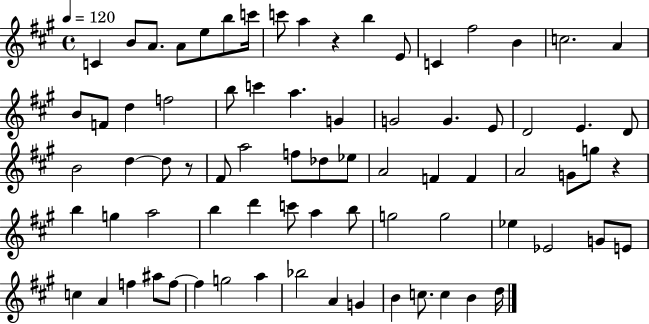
X:1
T:
M:C
L:1/8
Q:1/4=120
K:A
=C2 B A3/2 A e b =c'/2 | =c' a2 z2 b2 E | =C2 f4 B2 | =c6 A2 |
B =F d2 =f4 | b =c'2 a3 =G2 | =G4 =G3 E | D4 E3 D |
B4 d2- d z | F a4 =f _d _e | A4 =F2 =F2 | A4 =G =g z2 |
b2 =g2 a4 | b2 d'2 =c' a2 b | =g4 =g4 | _e2 _E4 =G =E |
=c2 A2 =f2 ^a =f- | =f2 =g4 a2 | _b4 A2 =G2 | B2 =c3/2 =c2 B2 d/2 |]